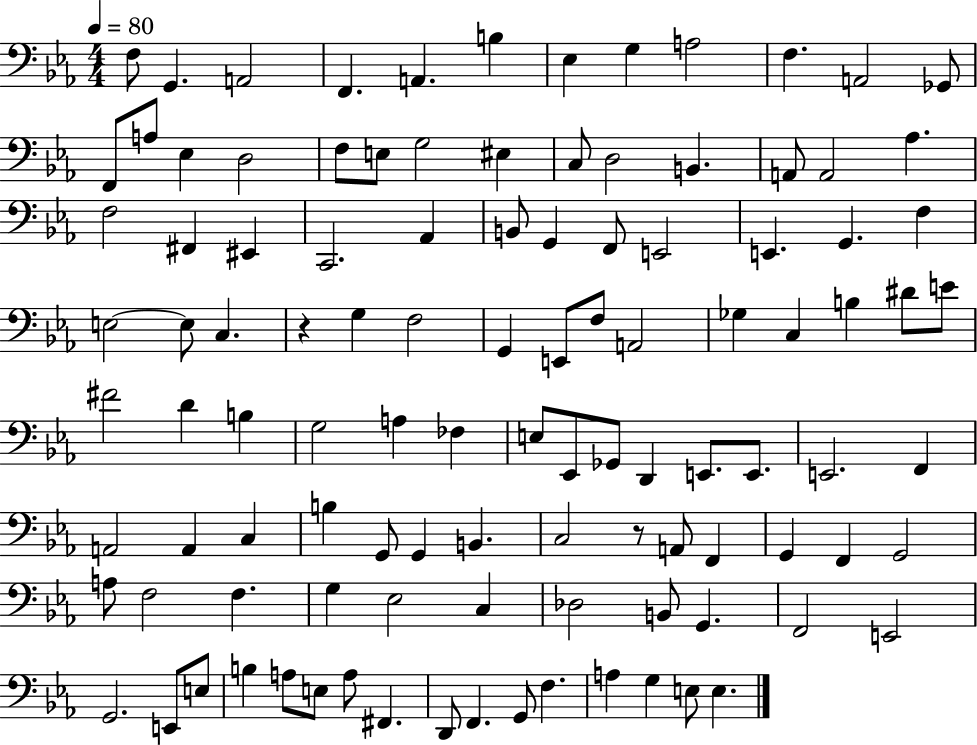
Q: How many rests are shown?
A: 2